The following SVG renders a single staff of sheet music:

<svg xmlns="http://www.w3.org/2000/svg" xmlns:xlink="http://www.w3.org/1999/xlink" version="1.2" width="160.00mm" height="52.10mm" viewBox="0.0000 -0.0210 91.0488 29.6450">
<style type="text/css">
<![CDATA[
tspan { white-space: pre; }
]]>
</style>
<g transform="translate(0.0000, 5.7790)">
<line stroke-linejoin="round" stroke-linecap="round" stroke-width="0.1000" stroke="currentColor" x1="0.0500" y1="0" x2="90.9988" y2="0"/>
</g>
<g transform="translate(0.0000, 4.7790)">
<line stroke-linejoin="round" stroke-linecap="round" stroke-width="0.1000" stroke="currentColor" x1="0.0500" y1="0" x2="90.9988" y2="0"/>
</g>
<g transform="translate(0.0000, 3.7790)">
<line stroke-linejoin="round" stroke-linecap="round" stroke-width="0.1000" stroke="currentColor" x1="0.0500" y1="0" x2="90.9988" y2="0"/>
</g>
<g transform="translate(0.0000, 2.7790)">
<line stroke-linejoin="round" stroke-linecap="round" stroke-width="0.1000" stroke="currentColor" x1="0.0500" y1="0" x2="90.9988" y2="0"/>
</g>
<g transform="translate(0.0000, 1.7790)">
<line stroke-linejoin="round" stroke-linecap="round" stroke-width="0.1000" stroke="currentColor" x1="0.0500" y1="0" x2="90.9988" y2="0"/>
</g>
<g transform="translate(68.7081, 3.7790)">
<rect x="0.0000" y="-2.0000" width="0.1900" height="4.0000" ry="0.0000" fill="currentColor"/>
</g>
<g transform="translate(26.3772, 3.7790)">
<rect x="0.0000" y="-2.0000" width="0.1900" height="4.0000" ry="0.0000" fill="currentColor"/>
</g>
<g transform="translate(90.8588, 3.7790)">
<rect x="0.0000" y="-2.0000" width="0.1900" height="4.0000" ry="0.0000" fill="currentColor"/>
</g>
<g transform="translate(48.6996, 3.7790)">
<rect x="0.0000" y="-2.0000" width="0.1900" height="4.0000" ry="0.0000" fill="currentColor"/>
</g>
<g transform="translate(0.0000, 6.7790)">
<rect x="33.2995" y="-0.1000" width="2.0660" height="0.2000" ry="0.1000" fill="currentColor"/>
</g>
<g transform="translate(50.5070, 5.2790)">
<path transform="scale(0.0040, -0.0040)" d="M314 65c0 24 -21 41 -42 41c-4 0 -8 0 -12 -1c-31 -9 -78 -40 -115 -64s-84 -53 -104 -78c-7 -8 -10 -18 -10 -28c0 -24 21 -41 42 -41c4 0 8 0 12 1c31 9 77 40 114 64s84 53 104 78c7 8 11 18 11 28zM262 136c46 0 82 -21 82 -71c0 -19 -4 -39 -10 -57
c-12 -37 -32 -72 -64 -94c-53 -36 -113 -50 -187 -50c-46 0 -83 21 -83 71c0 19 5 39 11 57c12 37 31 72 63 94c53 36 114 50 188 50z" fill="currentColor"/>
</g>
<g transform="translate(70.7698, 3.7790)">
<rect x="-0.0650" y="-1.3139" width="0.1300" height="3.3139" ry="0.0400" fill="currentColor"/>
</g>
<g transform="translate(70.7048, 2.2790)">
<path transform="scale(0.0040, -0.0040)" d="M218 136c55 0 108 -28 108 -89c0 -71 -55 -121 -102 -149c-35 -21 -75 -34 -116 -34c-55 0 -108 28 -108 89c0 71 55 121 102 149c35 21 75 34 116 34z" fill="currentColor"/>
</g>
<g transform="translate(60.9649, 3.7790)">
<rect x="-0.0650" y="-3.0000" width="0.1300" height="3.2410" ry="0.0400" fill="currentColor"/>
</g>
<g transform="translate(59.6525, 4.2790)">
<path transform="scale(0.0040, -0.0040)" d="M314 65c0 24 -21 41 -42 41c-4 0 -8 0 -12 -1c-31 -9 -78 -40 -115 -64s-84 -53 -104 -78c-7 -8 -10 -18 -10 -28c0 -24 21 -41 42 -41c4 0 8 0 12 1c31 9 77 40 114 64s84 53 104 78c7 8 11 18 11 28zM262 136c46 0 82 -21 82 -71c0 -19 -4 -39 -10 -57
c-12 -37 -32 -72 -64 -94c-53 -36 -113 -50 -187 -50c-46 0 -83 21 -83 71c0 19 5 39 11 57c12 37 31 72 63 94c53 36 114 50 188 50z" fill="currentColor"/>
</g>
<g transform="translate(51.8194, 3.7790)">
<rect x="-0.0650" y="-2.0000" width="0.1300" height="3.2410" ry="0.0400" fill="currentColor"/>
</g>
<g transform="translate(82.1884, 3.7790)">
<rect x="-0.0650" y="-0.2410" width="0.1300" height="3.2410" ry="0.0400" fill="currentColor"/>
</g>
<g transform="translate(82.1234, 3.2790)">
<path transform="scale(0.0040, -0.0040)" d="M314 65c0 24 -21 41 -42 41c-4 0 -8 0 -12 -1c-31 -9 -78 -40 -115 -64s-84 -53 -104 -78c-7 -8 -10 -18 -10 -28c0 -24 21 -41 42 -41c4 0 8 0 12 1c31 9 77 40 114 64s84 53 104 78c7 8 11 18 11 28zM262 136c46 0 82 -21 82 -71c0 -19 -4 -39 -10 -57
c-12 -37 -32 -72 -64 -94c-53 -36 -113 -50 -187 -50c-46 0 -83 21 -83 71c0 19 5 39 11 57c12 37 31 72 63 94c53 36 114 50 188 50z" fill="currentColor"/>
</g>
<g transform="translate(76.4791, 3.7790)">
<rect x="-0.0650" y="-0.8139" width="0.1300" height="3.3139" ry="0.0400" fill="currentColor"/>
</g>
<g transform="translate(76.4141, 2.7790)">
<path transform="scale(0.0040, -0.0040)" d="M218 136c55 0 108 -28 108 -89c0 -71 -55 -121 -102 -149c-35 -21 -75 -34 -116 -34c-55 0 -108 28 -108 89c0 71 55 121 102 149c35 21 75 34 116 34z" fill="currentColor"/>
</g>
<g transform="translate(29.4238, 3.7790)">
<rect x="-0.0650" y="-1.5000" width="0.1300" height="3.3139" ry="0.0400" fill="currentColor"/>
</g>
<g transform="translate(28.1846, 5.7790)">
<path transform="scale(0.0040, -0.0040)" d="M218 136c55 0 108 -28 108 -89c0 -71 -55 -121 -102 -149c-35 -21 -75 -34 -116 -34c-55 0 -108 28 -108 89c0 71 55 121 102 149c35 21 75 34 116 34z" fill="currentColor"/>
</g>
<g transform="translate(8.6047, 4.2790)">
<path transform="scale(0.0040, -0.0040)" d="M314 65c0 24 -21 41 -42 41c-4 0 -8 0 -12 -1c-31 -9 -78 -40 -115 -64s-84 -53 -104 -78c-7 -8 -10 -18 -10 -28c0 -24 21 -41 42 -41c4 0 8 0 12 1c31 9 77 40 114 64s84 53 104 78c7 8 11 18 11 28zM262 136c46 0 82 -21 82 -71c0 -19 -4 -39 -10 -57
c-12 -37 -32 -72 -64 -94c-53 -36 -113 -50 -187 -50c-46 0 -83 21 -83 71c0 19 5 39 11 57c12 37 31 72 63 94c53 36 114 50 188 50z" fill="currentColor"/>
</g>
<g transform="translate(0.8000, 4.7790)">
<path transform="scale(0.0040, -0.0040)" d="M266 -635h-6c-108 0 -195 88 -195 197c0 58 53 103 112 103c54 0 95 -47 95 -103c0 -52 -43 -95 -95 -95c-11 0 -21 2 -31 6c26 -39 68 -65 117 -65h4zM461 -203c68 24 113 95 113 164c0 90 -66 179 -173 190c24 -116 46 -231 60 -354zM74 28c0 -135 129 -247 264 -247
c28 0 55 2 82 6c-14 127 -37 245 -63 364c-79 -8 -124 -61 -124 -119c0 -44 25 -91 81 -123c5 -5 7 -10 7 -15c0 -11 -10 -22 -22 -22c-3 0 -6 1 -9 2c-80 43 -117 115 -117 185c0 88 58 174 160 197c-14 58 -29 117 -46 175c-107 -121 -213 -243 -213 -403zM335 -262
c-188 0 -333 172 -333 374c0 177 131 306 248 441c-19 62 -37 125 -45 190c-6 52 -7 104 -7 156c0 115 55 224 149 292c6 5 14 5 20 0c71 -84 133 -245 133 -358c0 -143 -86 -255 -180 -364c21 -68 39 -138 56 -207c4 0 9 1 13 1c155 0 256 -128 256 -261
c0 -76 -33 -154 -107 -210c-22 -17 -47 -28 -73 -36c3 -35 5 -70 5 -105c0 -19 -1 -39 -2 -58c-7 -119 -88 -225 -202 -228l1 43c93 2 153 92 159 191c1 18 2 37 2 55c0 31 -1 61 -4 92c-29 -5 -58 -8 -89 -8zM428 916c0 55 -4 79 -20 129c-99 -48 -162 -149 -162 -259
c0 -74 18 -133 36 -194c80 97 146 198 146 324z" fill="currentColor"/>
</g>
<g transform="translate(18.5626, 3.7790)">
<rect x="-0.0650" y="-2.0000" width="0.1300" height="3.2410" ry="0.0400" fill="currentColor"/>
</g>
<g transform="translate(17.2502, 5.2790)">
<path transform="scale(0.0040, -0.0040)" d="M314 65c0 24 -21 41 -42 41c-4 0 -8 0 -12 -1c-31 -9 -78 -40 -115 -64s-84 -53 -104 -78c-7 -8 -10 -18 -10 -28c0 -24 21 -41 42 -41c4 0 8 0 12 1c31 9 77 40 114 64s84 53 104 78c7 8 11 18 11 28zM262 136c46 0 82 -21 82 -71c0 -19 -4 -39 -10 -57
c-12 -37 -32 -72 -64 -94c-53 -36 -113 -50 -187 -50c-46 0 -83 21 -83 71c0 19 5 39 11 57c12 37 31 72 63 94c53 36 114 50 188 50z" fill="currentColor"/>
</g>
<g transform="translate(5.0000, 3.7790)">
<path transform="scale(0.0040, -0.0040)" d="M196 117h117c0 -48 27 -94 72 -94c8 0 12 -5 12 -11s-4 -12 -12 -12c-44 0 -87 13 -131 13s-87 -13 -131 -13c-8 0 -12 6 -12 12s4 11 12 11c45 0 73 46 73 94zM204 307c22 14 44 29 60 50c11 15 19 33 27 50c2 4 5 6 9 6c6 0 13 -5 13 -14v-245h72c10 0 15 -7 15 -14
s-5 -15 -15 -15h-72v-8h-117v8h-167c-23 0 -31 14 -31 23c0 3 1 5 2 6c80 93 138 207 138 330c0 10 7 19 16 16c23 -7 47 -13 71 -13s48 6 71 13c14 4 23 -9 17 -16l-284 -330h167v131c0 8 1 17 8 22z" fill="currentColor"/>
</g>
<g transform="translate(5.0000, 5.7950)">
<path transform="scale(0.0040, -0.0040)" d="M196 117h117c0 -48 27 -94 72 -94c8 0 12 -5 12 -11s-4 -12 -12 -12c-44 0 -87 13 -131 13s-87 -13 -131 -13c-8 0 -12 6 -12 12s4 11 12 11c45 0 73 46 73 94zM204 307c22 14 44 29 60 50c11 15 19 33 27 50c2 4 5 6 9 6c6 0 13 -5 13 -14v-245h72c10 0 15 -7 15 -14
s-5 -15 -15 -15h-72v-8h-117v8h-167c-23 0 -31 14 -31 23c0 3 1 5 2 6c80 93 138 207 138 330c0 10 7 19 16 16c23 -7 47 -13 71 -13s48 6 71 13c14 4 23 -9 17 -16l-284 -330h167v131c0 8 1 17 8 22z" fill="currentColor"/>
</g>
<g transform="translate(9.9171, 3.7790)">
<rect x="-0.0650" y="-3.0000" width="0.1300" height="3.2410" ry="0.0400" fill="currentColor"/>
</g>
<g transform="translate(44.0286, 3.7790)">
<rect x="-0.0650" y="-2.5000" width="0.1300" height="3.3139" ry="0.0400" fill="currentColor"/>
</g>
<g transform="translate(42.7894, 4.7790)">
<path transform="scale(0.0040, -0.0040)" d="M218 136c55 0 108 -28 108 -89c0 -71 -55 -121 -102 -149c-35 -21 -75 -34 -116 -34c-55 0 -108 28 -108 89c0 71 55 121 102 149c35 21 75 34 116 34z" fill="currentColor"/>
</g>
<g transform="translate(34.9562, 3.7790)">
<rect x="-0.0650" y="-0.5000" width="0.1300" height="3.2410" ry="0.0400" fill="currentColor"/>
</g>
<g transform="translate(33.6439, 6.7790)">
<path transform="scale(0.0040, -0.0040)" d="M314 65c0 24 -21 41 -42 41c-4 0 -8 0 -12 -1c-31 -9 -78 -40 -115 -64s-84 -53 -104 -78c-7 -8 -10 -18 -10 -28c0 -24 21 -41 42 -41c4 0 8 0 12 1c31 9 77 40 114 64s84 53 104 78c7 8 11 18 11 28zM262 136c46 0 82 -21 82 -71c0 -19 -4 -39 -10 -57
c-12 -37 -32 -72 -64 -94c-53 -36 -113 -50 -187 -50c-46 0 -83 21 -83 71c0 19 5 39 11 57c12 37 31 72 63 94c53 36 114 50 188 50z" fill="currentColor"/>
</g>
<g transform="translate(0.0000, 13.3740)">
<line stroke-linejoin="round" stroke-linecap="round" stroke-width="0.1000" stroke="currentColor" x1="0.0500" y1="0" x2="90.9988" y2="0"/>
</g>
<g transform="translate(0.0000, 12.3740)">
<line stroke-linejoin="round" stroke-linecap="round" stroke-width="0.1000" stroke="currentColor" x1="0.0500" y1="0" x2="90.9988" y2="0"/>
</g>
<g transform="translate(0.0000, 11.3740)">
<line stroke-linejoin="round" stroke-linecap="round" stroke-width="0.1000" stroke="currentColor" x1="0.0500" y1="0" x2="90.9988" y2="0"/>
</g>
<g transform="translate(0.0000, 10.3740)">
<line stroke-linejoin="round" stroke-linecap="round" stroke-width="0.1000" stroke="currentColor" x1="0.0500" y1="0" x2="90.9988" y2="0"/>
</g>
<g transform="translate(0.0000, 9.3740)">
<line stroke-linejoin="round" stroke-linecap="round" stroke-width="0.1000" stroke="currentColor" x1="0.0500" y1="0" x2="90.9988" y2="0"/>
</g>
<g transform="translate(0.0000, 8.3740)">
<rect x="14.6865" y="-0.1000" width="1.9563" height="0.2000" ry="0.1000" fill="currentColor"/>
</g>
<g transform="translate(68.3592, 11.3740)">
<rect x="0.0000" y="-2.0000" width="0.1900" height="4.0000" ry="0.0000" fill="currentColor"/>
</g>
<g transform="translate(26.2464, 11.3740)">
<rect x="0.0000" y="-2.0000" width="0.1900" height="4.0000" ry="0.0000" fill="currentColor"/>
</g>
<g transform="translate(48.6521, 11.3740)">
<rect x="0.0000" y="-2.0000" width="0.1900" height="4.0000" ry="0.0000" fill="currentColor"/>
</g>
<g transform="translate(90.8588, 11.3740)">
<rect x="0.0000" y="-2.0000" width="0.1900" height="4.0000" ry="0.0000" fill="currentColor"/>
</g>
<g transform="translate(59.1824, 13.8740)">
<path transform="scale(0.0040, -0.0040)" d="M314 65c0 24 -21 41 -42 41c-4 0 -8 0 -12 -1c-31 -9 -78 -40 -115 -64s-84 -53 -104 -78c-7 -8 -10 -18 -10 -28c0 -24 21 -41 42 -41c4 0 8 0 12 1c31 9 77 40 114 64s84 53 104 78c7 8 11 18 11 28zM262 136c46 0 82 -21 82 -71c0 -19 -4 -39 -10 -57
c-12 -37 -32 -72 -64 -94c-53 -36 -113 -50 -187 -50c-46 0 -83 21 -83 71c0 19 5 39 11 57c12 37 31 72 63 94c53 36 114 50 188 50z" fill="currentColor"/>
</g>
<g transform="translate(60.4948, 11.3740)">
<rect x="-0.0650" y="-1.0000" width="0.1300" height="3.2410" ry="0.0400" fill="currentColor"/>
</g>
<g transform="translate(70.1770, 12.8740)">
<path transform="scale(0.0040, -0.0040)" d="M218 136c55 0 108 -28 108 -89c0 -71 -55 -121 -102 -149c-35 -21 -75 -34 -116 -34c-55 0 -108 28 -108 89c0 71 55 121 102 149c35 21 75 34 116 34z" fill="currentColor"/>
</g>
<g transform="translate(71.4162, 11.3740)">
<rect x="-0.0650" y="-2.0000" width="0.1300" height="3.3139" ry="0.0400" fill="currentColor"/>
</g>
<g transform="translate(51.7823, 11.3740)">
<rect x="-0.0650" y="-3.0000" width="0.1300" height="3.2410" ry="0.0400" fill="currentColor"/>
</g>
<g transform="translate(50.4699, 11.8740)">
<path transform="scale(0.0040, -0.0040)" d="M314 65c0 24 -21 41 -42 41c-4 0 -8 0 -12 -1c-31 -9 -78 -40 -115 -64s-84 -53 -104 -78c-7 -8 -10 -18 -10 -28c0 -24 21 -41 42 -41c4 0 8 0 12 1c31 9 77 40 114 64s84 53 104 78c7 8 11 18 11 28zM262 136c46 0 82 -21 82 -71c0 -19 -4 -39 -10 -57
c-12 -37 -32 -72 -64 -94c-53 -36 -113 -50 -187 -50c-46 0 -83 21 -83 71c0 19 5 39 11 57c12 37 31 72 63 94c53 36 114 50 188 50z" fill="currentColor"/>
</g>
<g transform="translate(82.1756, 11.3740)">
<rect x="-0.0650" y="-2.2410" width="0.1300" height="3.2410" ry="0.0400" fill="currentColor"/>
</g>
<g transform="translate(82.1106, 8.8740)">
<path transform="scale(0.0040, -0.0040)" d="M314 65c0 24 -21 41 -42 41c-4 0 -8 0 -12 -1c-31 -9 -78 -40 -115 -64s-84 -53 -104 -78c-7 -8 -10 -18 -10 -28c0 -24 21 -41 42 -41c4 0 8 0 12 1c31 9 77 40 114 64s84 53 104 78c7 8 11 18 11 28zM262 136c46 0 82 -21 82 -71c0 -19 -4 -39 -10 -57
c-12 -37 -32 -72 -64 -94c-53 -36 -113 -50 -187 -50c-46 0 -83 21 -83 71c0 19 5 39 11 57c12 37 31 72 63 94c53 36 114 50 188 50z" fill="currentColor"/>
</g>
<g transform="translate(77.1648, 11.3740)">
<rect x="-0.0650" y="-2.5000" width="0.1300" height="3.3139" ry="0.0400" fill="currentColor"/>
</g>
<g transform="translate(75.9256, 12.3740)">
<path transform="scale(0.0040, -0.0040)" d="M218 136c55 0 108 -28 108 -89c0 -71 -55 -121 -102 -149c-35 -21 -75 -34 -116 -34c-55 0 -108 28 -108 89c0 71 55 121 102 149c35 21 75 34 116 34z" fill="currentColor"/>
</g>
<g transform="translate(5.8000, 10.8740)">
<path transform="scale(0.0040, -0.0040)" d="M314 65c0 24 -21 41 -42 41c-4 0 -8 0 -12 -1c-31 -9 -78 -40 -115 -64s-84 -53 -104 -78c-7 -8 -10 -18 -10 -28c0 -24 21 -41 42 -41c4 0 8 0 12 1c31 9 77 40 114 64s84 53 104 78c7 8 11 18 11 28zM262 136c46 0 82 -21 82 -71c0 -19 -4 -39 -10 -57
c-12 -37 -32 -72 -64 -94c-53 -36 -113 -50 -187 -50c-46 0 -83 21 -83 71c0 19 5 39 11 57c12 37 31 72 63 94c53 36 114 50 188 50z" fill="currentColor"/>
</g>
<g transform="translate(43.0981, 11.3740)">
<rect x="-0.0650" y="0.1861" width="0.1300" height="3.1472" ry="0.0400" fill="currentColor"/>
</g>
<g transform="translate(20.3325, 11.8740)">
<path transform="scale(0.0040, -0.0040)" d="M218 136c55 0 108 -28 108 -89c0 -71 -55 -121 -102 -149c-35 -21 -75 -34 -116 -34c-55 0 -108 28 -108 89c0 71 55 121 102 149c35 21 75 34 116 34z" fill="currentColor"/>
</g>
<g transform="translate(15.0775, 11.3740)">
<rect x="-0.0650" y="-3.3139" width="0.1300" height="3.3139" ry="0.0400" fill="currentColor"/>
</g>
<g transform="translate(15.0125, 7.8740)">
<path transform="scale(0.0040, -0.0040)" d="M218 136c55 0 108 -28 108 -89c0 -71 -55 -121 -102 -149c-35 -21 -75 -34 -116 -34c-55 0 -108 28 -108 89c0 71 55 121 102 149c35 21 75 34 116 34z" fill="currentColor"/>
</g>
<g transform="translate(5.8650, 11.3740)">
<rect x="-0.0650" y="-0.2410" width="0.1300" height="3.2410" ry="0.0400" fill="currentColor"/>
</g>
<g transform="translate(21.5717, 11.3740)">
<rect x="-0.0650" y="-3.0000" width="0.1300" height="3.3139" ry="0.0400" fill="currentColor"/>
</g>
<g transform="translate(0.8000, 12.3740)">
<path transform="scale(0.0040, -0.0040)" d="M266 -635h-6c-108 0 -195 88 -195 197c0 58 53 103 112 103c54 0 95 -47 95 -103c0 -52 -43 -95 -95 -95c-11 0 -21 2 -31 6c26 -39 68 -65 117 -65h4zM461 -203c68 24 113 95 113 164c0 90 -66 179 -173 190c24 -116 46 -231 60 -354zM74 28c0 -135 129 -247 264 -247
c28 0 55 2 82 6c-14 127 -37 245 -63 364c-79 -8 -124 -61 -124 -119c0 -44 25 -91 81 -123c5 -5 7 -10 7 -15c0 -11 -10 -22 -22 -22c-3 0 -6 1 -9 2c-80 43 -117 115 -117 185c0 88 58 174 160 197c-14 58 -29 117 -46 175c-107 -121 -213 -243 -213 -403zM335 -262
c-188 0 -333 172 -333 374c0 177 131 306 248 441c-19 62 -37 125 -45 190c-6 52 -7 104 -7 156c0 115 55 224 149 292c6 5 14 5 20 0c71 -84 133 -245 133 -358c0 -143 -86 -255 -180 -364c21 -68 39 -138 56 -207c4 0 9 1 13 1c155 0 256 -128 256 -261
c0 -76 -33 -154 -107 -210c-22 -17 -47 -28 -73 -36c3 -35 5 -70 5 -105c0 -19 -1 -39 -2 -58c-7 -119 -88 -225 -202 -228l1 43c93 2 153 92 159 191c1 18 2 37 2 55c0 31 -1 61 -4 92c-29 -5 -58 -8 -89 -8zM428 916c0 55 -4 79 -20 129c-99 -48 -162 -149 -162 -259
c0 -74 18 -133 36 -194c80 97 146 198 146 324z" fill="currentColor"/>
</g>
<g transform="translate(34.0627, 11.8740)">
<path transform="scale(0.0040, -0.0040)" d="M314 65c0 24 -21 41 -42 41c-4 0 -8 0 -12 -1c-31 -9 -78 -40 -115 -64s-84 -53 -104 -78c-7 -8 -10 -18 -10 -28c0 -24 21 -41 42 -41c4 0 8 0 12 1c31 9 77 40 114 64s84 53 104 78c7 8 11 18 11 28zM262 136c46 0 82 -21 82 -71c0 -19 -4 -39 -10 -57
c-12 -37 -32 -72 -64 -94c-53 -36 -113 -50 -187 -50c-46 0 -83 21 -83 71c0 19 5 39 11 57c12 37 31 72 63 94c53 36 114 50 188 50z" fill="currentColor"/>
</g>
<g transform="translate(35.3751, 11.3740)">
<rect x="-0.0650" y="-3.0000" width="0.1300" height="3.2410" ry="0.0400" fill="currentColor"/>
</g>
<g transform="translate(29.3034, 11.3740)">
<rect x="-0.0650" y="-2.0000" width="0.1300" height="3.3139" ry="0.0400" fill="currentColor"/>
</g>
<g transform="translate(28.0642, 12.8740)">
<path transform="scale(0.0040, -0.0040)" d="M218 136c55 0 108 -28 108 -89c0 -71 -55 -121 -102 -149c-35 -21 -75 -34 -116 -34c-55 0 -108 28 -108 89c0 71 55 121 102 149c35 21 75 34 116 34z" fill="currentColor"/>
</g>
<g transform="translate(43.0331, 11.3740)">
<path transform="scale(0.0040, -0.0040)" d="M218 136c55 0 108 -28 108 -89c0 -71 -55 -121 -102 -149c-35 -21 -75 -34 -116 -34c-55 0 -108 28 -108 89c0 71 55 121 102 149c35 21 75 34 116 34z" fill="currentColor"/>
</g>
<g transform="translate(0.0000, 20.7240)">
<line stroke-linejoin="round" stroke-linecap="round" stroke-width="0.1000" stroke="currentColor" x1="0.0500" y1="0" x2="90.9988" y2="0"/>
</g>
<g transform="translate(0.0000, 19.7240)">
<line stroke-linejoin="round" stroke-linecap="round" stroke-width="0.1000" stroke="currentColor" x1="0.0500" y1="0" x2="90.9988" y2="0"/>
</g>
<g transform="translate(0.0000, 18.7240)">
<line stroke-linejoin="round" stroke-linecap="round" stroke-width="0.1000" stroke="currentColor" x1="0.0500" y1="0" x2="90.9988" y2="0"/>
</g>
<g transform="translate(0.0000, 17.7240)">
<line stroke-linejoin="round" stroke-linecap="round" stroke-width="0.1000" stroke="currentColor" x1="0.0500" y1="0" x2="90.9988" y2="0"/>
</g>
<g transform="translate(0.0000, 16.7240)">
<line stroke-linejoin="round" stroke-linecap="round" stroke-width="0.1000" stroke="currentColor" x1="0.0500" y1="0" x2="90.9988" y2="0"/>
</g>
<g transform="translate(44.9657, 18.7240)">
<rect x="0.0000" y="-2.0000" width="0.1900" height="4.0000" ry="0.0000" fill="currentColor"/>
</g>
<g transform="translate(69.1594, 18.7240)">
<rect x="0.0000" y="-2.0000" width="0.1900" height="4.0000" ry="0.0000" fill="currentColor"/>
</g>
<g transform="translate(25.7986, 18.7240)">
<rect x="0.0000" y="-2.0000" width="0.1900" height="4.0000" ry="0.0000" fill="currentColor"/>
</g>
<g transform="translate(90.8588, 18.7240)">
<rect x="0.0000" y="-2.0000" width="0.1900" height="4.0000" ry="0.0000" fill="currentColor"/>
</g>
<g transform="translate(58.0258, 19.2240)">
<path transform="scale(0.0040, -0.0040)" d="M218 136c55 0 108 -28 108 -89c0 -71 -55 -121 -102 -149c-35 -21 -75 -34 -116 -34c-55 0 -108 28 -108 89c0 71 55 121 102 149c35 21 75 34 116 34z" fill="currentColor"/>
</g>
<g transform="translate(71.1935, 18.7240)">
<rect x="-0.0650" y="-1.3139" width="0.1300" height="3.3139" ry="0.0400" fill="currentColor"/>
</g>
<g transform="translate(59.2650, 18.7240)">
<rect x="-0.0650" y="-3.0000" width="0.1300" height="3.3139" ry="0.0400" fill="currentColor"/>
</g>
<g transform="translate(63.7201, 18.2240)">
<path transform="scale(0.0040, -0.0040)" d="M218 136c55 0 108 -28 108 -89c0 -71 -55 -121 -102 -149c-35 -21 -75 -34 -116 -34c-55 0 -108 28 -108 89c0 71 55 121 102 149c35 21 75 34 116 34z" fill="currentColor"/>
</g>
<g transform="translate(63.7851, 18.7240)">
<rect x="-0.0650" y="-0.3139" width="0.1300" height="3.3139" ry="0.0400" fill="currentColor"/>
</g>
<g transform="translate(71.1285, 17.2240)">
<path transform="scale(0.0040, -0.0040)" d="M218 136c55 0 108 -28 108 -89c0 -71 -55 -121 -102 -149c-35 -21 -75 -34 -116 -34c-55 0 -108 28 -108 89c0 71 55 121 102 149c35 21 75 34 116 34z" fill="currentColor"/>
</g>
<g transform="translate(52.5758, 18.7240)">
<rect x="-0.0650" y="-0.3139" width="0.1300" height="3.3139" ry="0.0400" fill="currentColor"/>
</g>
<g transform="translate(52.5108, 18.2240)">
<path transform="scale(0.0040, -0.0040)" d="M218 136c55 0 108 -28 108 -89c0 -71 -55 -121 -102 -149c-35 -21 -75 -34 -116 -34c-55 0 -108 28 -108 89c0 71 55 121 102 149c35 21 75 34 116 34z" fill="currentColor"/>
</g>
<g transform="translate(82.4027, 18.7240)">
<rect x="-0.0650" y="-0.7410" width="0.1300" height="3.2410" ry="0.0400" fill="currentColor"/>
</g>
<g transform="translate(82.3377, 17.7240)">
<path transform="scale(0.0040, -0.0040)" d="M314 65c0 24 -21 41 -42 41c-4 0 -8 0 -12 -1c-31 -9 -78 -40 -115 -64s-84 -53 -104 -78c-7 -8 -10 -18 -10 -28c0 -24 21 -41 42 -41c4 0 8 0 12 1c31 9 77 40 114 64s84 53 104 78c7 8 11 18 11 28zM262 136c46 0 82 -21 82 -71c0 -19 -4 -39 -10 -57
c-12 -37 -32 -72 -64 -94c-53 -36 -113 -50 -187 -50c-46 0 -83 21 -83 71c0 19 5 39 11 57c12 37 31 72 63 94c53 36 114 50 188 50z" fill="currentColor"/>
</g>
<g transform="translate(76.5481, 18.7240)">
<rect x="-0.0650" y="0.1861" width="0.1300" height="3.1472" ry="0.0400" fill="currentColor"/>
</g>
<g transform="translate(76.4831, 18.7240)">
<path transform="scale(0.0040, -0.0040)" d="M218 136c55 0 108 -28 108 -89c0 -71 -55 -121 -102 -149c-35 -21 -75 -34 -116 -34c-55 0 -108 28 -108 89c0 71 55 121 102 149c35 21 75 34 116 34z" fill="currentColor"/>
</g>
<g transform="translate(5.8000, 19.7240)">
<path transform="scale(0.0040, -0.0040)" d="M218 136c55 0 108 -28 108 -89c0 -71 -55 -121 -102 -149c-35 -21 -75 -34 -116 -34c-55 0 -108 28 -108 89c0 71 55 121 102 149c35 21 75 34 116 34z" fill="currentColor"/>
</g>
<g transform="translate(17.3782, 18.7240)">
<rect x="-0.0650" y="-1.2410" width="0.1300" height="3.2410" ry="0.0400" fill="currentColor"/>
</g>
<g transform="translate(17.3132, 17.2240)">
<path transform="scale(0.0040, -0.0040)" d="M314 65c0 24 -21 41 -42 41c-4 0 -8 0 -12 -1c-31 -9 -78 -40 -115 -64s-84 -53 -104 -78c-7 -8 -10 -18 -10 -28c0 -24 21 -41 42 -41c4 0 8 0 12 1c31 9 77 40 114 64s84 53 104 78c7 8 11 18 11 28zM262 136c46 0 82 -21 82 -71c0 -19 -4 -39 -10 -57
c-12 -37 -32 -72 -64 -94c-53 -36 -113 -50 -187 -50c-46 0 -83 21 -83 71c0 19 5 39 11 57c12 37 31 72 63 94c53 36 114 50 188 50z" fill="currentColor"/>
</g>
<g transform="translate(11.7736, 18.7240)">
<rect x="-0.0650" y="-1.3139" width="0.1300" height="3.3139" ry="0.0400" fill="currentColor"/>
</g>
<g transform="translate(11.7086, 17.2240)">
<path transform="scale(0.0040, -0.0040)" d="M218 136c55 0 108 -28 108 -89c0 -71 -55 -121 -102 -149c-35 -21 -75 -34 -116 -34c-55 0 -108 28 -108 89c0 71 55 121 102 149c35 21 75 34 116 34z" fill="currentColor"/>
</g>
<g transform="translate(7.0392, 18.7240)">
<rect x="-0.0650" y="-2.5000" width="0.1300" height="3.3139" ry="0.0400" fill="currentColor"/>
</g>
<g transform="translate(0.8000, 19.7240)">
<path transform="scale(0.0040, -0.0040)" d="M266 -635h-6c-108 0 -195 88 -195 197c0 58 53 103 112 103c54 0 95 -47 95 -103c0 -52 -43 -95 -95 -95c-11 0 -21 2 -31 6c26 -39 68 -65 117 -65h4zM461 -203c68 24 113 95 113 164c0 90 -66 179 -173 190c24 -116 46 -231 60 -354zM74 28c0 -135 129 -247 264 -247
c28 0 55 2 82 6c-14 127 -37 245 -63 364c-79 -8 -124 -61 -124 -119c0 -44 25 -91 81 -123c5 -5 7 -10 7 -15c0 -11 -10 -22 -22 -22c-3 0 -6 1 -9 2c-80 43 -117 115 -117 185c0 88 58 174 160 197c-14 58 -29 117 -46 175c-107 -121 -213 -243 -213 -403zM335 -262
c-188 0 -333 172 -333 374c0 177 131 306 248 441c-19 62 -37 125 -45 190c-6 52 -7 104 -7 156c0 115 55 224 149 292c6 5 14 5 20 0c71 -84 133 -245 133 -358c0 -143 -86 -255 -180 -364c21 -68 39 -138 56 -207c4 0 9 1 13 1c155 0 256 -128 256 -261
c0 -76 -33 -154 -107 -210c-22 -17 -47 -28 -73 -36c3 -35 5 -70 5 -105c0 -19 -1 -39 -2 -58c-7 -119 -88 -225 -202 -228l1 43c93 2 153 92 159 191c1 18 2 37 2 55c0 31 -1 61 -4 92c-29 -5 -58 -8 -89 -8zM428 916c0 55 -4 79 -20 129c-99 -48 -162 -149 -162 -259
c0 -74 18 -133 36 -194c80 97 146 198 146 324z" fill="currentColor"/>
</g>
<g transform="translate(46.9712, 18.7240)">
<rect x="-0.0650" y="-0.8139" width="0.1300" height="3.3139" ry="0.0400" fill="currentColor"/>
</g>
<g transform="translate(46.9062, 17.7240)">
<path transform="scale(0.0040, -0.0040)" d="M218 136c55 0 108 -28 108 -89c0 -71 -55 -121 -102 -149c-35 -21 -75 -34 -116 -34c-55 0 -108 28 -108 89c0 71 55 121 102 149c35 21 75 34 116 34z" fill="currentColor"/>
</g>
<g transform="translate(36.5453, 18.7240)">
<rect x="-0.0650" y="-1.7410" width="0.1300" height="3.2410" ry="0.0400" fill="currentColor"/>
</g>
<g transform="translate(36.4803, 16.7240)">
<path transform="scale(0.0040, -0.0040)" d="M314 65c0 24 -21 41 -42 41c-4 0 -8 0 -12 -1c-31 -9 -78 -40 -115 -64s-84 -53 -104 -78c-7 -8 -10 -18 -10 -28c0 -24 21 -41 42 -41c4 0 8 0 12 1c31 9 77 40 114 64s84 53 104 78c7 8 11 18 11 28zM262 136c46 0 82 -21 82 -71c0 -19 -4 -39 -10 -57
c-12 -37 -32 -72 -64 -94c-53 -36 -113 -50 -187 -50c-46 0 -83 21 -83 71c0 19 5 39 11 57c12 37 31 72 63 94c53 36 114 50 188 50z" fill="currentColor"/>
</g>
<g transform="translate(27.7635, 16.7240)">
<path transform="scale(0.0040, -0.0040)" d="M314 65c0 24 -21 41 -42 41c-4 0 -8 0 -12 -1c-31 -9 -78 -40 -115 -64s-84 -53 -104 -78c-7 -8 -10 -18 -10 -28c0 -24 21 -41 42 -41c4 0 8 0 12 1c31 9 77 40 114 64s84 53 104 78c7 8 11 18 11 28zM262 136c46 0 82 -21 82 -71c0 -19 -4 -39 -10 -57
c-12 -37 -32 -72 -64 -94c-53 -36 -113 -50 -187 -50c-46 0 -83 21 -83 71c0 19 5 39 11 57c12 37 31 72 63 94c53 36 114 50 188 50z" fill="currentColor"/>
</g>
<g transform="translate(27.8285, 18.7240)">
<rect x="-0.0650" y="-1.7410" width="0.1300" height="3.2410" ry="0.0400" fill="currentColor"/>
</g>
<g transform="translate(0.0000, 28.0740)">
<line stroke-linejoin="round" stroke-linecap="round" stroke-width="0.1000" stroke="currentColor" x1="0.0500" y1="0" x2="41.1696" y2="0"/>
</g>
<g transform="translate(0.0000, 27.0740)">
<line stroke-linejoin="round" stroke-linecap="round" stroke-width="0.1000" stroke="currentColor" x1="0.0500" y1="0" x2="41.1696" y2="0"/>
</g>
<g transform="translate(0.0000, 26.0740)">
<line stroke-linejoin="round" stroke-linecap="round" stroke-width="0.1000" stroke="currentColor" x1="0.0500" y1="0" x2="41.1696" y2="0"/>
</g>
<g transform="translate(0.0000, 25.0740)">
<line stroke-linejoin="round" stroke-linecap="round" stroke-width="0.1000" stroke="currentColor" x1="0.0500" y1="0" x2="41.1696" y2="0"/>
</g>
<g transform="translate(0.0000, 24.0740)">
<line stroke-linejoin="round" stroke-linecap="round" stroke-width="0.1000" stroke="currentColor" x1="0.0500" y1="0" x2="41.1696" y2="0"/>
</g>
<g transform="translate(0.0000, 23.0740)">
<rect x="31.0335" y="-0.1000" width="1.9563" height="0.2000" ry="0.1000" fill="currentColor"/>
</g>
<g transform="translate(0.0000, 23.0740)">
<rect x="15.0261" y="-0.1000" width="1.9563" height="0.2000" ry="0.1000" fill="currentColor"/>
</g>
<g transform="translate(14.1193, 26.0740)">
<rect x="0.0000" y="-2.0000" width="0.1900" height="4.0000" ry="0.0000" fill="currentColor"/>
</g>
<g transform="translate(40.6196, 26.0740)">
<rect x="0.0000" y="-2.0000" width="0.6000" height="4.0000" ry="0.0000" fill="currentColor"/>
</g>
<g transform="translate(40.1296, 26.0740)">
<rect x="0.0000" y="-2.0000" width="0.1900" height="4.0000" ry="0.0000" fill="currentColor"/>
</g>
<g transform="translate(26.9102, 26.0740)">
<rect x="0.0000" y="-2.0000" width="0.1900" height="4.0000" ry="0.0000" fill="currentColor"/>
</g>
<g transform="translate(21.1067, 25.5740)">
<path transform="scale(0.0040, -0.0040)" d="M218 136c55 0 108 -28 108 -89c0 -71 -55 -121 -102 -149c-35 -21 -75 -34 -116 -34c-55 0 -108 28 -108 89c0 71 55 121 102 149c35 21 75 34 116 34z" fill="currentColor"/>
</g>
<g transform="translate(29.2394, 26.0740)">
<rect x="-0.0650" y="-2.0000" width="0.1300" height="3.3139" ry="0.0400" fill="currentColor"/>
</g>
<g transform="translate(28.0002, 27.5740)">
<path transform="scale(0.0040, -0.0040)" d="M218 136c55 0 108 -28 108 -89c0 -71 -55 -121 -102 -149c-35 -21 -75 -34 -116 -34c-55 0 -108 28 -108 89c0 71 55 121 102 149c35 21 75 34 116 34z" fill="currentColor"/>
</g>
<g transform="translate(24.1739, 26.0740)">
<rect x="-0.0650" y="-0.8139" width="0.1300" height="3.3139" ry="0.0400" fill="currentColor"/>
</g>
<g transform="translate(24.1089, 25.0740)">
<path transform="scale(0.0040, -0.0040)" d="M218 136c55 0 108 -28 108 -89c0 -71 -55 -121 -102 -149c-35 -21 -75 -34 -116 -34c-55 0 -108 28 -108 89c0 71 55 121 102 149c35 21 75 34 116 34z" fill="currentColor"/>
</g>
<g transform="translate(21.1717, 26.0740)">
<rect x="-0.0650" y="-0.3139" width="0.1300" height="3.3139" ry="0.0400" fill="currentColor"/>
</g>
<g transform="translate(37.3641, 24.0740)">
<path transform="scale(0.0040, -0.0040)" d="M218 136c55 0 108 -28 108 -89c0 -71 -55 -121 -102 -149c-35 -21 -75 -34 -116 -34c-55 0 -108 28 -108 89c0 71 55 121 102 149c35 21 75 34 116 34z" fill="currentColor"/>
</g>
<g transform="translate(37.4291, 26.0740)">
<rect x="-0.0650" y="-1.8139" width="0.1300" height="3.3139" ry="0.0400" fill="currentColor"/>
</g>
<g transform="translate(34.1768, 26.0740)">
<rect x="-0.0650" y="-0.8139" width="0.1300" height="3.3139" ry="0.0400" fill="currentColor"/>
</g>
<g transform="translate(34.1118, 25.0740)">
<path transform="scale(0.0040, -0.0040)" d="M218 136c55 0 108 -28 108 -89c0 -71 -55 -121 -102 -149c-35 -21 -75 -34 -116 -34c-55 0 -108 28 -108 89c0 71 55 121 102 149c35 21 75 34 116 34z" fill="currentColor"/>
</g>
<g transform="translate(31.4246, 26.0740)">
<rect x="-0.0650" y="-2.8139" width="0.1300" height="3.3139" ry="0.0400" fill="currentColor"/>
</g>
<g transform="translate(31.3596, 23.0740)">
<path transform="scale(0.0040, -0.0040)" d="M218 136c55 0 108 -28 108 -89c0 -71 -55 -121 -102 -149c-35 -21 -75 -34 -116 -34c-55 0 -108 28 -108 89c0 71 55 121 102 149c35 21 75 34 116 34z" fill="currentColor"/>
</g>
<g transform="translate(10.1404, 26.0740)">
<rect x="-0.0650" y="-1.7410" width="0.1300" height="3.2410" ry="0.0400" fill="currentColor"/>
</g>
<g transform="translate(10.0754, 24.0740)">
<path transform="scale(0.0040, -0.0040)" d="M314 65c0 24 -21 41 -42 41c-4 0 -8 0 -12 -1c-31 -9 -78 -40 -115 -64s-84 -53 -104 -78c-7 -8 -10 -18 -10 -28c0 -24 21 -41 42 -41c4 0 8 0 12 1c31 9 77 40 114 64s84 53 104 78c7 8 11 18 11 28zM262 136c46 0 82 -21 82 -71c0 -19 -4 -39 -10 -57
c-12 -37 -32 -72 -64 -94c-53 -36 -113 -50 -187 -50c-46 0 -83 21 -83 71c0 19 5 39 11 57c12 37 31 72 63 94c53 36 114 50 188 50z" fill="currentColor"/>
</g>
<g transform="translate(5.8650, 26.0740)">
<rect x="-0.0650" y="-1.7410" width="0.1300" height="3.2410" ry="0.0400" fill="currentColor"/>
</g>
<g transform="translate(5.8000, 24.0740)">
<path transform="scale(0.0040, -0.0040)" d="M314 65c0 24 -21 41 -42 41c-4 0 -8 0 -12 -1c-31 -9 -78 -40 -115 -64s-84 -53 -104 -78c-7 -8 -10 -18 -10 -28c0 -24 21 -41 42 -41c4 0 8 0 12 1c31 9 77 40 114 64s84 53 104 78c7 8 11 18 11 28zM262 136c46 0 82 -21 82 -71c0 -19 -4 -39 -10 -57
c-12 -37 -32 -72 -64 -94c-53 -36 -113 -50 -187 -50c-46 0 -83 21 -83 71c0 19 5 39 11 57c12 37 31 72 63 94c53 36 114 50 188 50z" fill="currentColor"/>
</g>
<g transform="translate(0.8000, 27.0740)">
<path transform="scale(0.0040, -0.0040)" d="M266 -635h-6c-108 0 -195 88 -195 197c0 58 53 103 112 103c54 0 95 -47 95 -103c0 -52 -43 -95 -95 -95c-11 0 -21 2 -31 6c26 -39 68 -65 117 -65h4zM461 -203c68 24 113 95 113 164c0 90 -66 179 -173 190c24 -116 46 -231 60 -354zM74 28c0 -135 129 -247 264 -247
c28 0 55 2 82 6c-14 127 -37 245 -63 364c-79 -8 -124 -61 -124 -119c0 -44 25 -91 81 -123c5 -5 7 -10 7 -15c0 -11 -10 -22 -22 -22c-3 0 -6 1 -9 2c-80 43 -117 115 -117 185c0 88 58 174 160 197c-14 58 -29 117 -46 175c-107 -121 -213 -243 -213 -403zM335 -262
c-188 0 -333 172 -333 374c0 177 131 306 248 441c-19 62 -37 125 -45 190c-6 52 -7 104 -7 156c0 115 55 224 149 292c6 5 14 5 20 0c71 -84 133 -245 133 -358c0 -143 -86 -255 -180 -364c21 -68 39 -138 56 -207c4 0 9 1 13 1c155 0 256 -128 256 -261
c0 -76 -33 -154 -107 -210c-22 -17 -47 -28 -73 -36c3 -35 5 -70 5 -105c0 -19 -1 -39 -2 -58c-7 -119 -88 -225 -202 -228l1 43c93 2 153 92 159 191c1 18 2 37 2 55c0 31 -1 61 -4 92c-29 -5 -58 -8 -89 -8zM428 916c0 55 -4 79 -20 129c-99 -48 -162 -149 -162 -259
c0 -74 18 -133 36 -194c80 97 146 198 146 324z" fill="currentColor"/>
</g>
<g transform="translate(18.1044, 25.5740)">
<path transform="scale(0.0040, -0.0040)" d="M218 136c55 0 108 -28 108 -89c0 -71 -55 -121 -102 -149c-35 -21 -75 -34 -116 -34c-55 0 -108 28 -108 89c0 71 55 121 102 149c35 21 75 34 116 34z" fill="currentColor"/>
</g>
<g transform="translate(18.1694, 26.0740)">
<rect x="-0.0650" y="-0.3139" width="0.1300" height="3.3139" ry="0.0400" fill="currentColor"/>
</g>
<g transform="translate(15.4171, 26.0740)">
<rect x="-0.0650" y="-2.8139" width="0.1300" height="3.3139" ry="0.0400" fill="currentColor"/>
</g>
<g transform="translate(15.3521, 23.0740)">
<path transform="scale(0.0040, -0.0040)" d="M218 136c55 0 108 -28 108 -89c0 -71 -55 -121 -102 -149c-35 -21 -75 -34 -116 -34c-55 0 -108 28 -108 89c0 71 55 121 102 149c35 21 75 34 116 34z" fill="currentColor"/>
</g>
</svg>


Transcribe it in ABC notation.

X:1
T:
M:4/4
L:1/8
K:C
A4 F4 | E2 C4 G2 | F4 A4 | e2 d2 c4 |
c4 b2 A2 | F2 A4 B2 | A4 D4 | F2 G2 g4 |
G2 e2 e4 | f4 f4 | d2 c2 A2 c2 | e2 B2 d4 |
f4 f4 | a2 c2 c2 d2 | F2 a2 d2 f2 |]